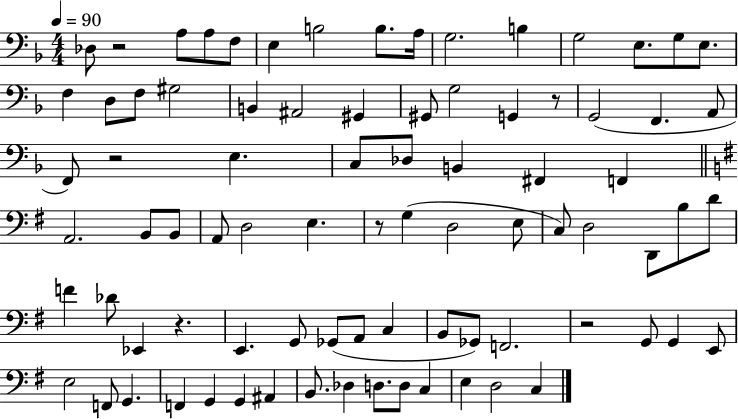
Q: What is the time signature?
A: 4/4